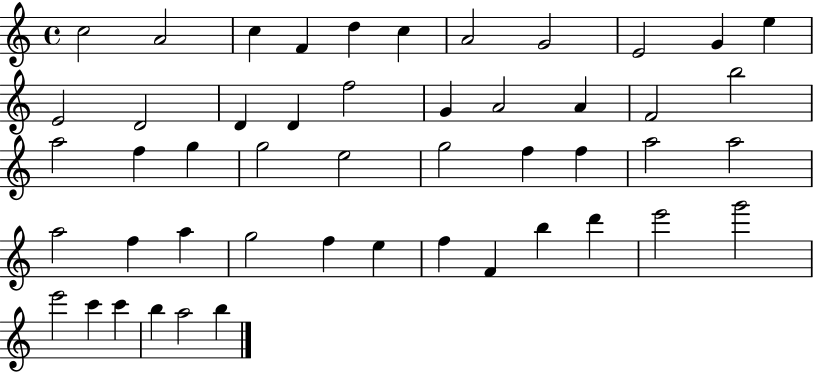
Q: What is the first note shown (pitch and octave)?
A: C5